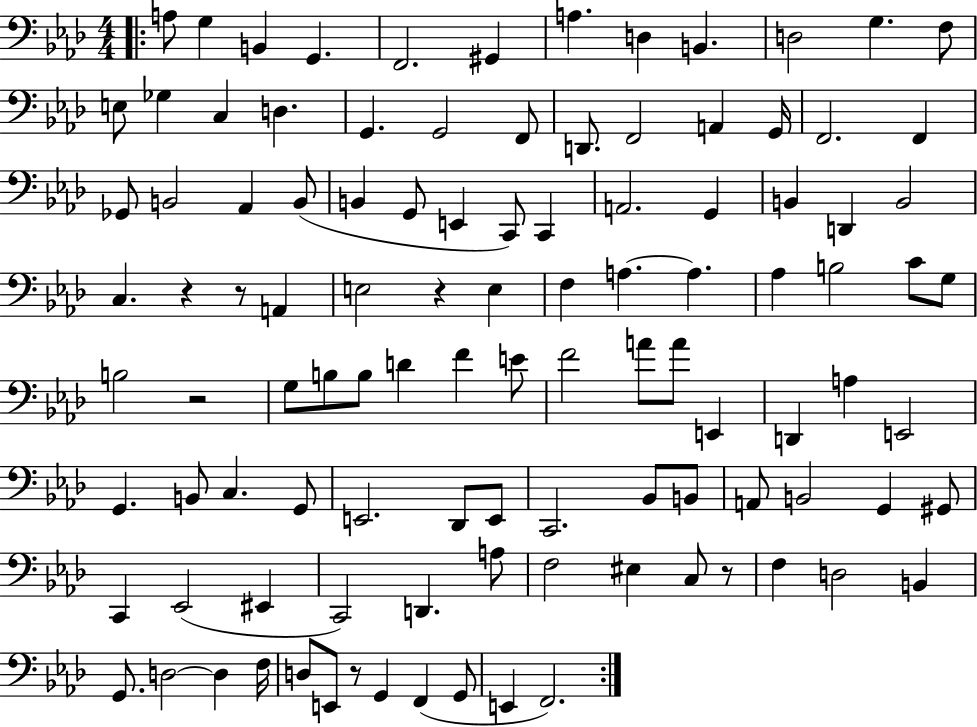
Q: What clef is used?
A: bass